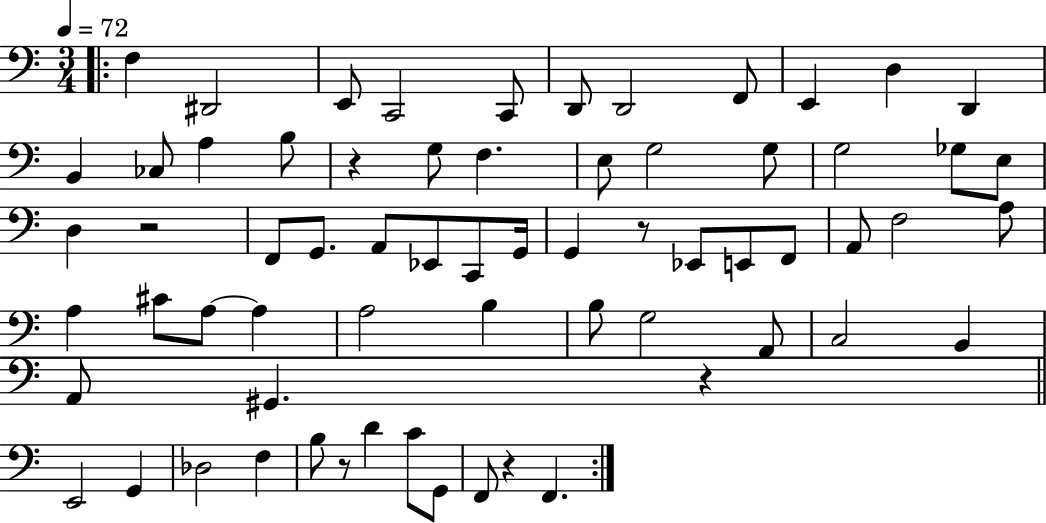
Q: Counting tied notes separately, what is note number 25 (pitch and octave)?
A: F2